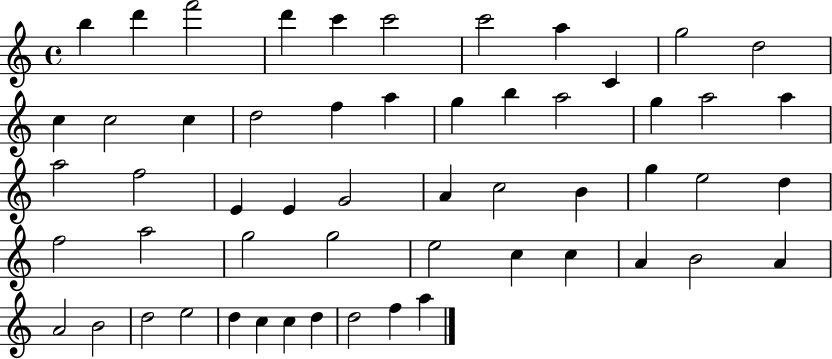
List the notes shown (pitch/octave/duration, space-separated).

B5/q D6/q F6/h D6/q C6/q C6/h C6/h A5/q C4/q G5/h D5/h C5/q C5/h C5/q D5/h F5/q A5/q G5/q B5/q A5/h G5/q A5/h A5/q A5/h F5/h E4/q E4/q G4/h A4/q C5/h B4/q G5/q E5/h D5/q F5/h A5/h G5/h G5/h E5/h C5/q C5/q A4/q B4/h A4/q A4/h B4/h D5/h E5/h D5/q C5/q C5/q D5/q D5/h F5/q A5/q